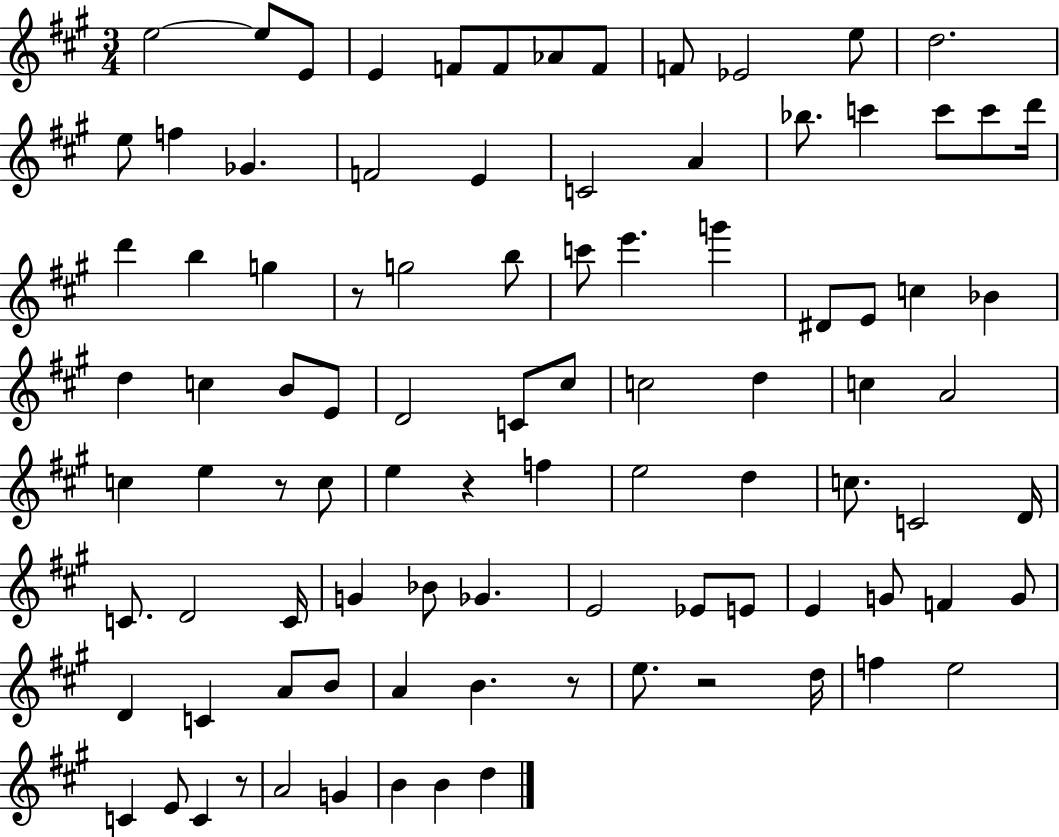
{
  \clef treble
  \numericTimeSignature
  \time 3/4
  \key a \major
  e''2~ e''8 e'8 | e'4 f'8 f'8 aes'8 f'8 | f'8 ees'2 e''8 | d''2. | \break e''8 f''4 ges'4. | f'2 e'4 | c'2 a'4 | bes''8. c'''4 c'''8 c'''8 d'''16 | \break d'''4 b''4 g''4 | r8 g''2 b''8 | c'''8 e'''4. g'''4 | dis'8 e'8 c''4 bes'4 | \break d''4 c''4 b'8 e'8 | d'2 c'8 cis''8 | c''2 d''4 | c''4 a'2 | \break c''4 e''4 r8 c''8 | e''4 r4 f''4 | e''2 d''4 | c''8. c'2 d'16 | \break c'8. d'2 c'16 | g'4 bes'8 ges'4. | e'2 ees'8 e'8 | e'4 g'8 f'4 g'8 | \break d'4 c'4 a'8 b'8 | a'4 b'4. r8 | e''8. r2 d''16 | f''4 e''2 | \break c'4 e'8 c'4 r8 | a'2 g'4 | b'4 b'4 d''4 | \bar "|."
}